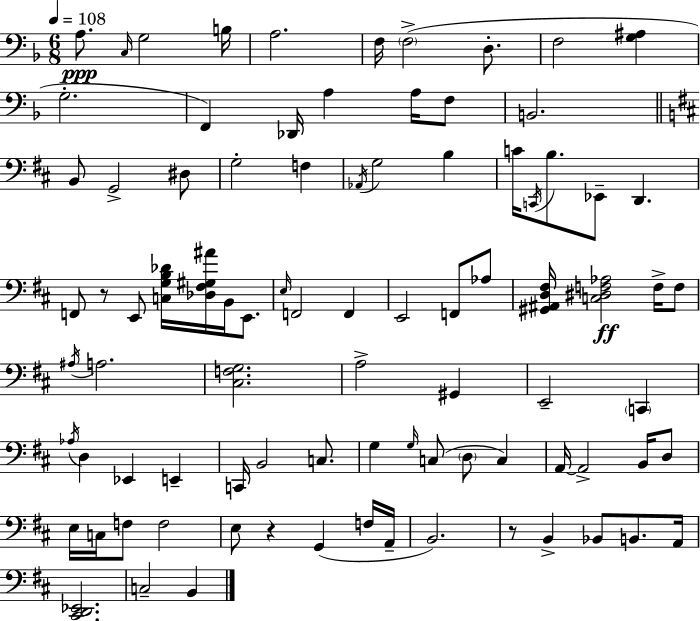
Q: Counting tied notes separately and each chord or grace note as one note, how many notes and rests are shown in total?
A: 88